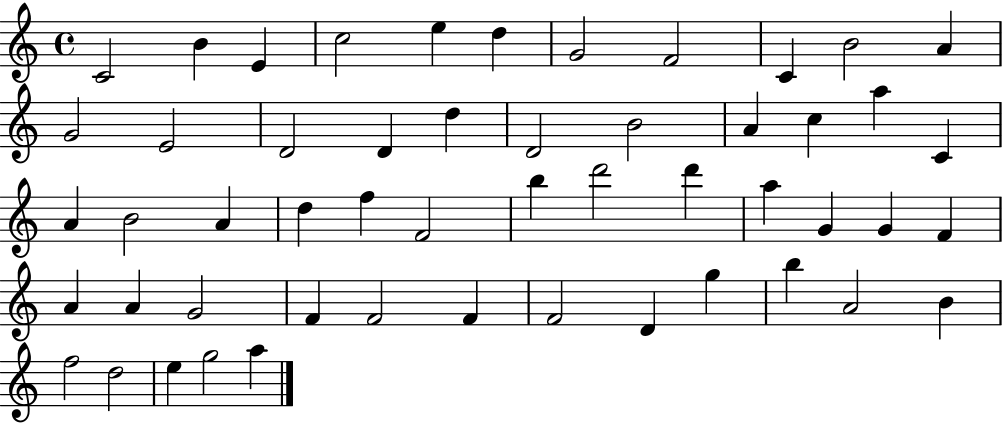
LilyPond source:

{
  \clef treble
  \time 4/4
  \defaultTimeSignature
  \key c \major
  c'2 b'4 e'4 | c''2 e''4 d''4 | g'2 f'2 | c'4 b'2 a'4 | \break g'2 e'2 | d'2 d'4 d''4 | d'2 b'2 | a'4 c''4 a''4 c'4 | \break a'4 b'2 a'4 | d''4 f''4 f'2 | b''4 d'''2 d'''4 | a''4 g'4 g'4 f'4 | \break a'4 a'4 g'2 | f'4 f'2 f'4 | f'2 d'4 g''4 | b''4 a'2 b'4 | \break f''2 d''2 | e''4 g''2 a''4 | \bar "|."
}